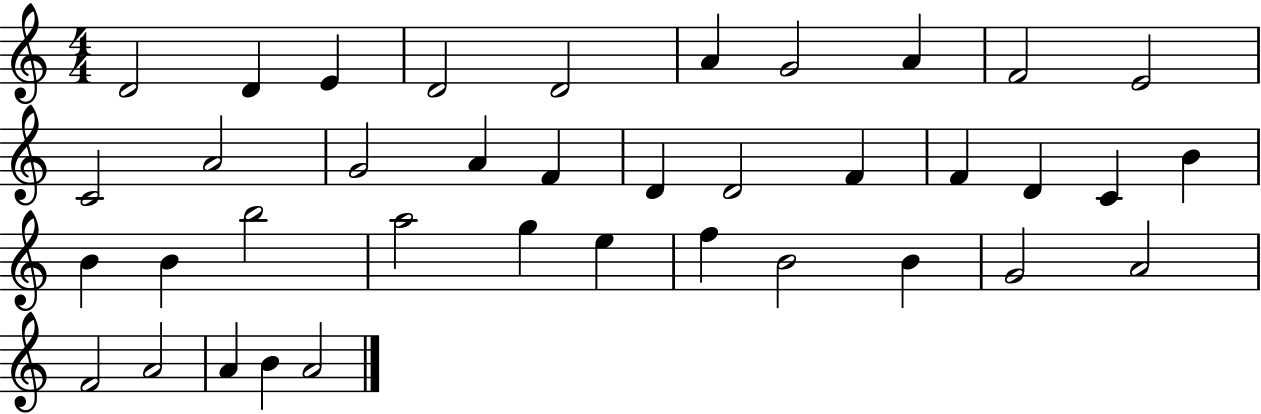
{
  \clef treble
  \numericTimeSignature
  \time 4/4
  \key c \major
  d'2 d'4 e'4 | d'2 d'2 | a'4 g'2 a'4 | f'2 e'2 | \break c'2 a'2 | g'2 a'4 f'4 | d'4 d'2 f'4 | f'4 d'4 c'4 b'4 | \break b'4 b'4 b''2 | a''2 g''4 e''4 | f''4 b'2 b'4 | g'2 a'2 | \break f'2 a'2 | a'4 b'4 a'2 | \bar "|."
}